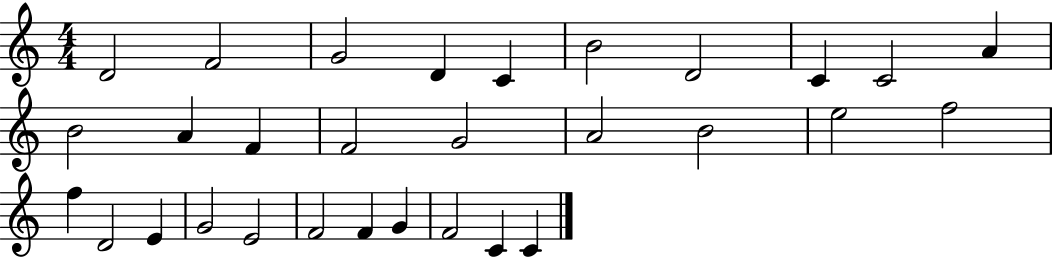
{
  \clef treble
  \numericTimeSignature
  \time 4/4
  \key c \major
  d'2 f'2 | g'2 d'4 c'4 | b'2 d'2 | c'4 c'2 a'4 | \break b'2 a'4 f'4 | f'2 g'2 | a'2 b'2 | e''2 f''2 | \break f''4 d'2 e'4 | g'2 e'2 | f'2 f'4 g'4 | f'2 c'4 c'4 | \break \bar "|."
}